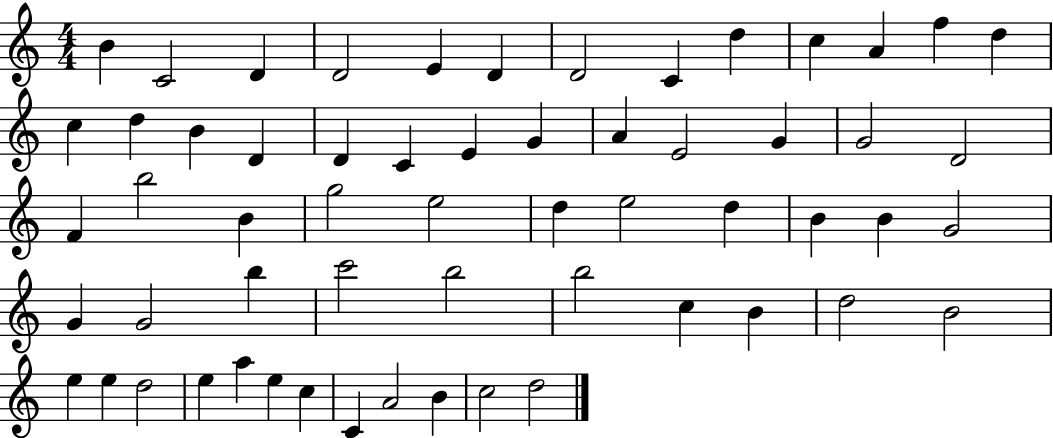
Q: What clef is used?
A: treble